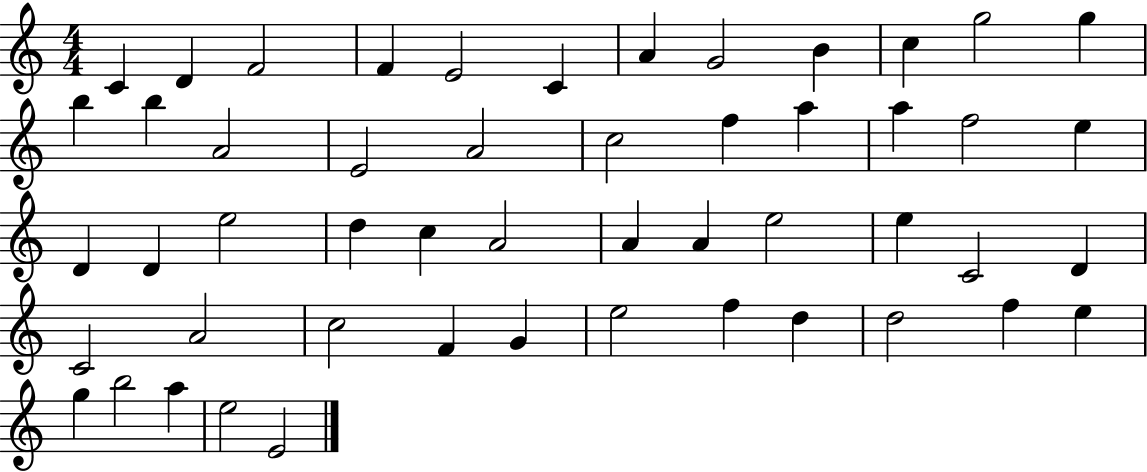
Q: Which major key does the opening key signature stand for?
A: C major